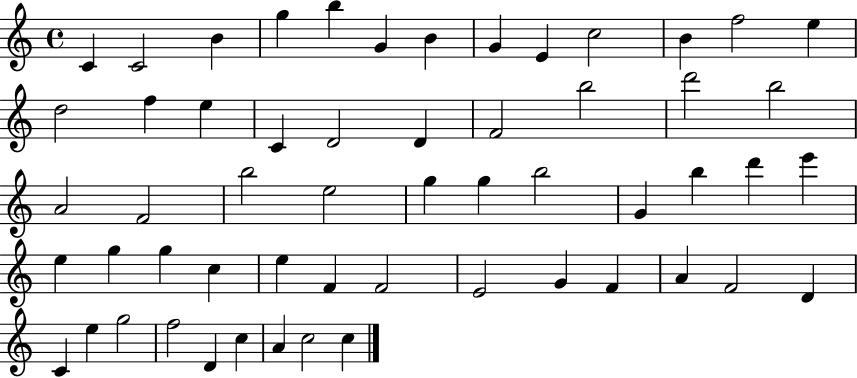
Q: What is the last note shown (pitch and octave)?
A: C5